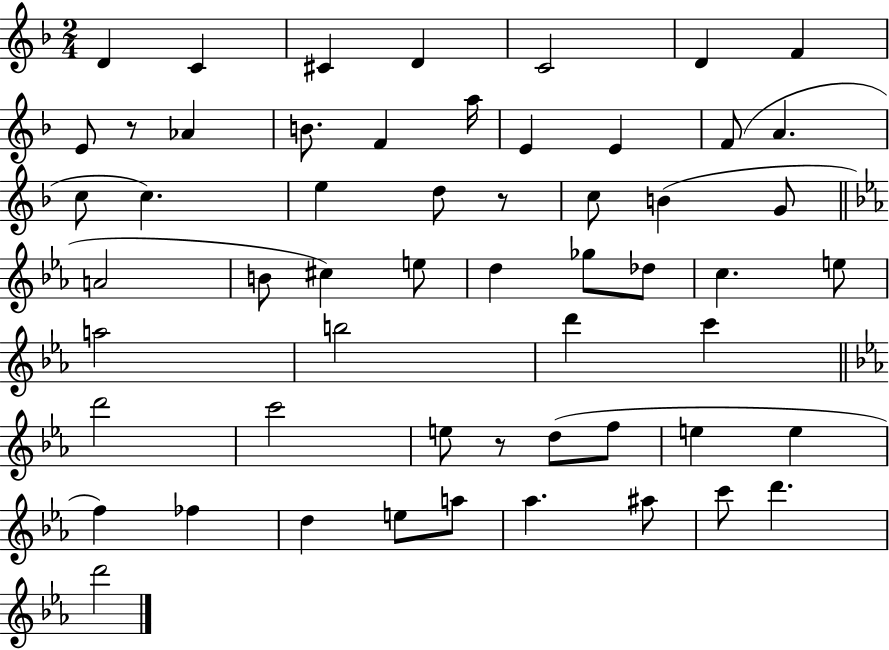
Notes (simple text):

D4/q C4/q C#4/q D4/q C4/h D4/q F4/q E4/e R/e Ab4/q B4/e. F4/q A5/s E4/q E4/q F4/e A4/q. C5/e C5/q. E5/q D5/e R/e C5/e B4/q G4/e A4/h B4/e C#5/q E5/e D5/q Gb5/e Db5/e C5/q. E5/e A5/h B5/h D6/q C6/q D6/h C6/h E5/e R/e D5/e F5/e E5/q E5/q F5/q Fb5/q D5/q E5/e A5/e Ab5/q. A#5/e C6/e D6/q. D6/h